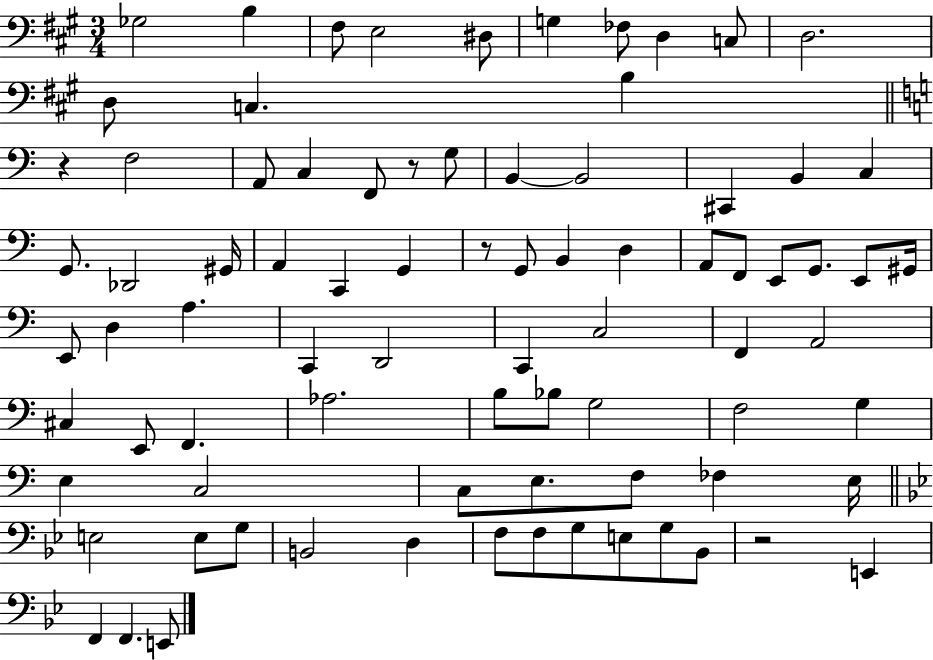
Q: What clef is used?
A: bass